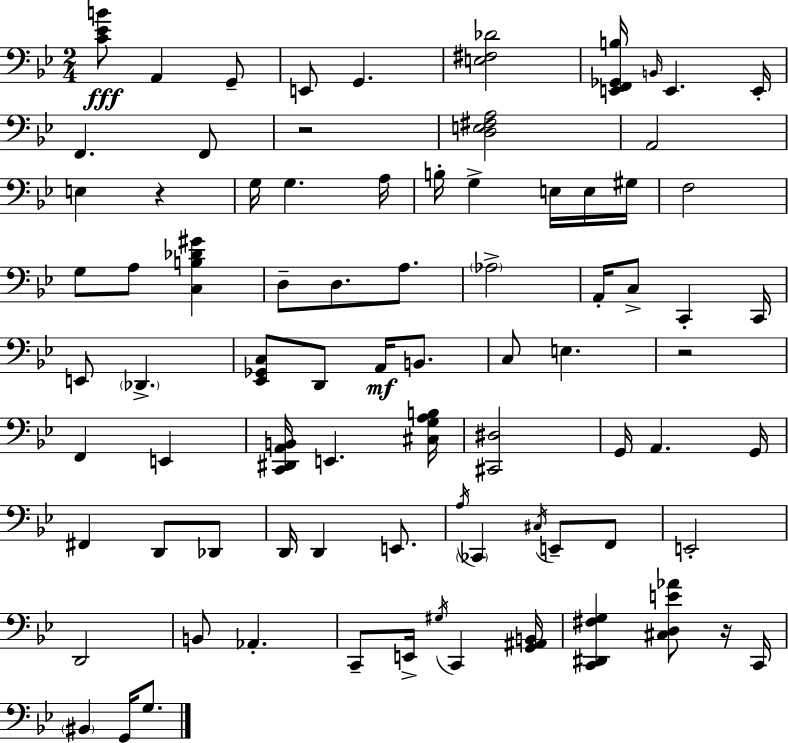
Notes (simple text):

[C4,Eb4,B4]/e A2/q G2/e E2/e G2/q. [E3,F#3,Db4]/h [E2,F2,Gb2,B3]/s {B2/s} E2/q. E2/s F2/q. F2/e R/h [D3,E3,F#3,A3]/h A2/h E3/q R/q G3/s G3/q. A3/s B3/s G3/q E3/s E3/s G#3/s F3/h G3/e A3/e [C3,B3,Db4,G#4]/q D3/e D3/e. A3/e. Ab3/h A2/s C3/e C2/q C2/s E2/e Db2/q. [Eb2,Gb2,C3]/e D2/e A2/s B2/e. C3/e E3/q. R/h F2/q E2/q [C2,D#2,A2,B2]/s E2/q. [C#3,G3,A3,B3]/s [C#2,D#3]/h G2/s A2/q. G2/s F#2/q D2/e Db2/e D2/s D2/q E2/e. {A3/s} Cb2/q {C#3/s} E2/e F2/e E2/h D2/h B2/e Ab2/q. C2/e E2/s {G#3/s} C2/q [G2,A#2,B2]/s [C2,D#2,F#3,G3]/q [C#3,D3,E4,Ab4]/e R/s C2/s B#2/q G2/s G3/e.